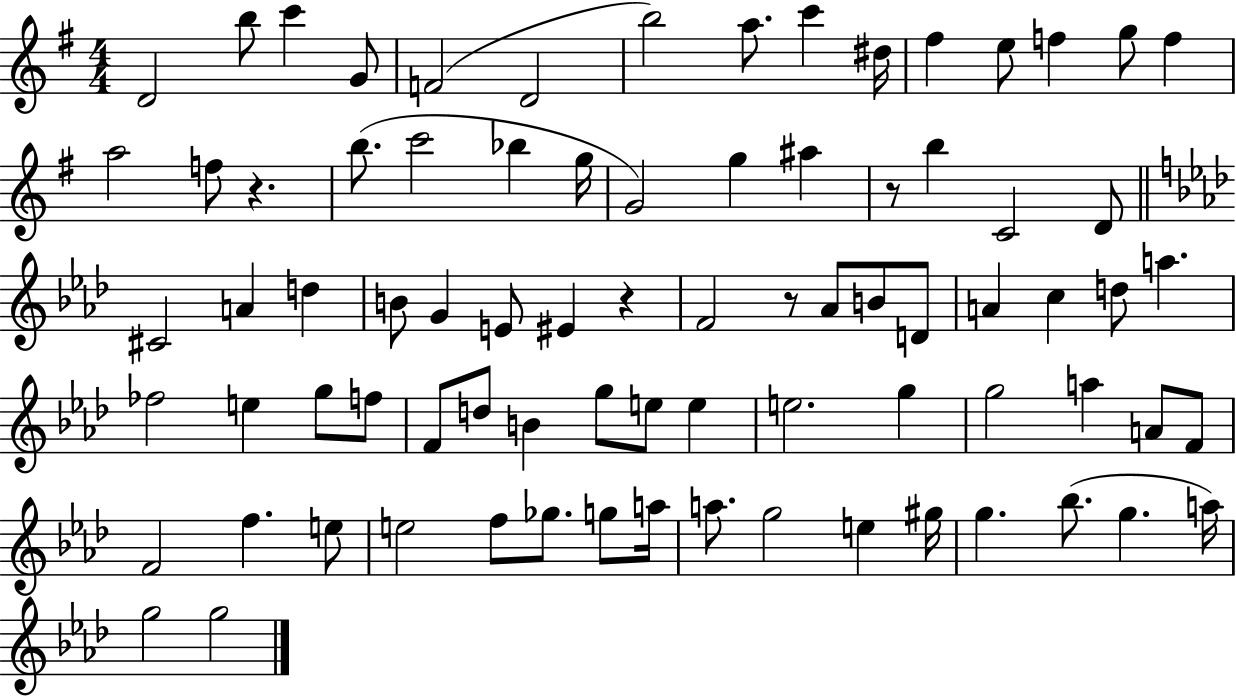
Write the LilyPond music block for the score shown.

{
  \clef treble
  \numericTimeSignature
  \time 4/4
  \key g \major
  d'2 b''8 c'''4 g'8 | f'2( d'2 | b''2) a''8. c'''4 dis''16 | fis''4 e''8 f''4 g''8 f''4 | \break a''2 f''8 r4. | b''8.( c'''2 bes''4 g''16 | g'2) g''4 ais''4 | r8 b''4 c'2 d'8 | \break \bar "||" \break \key aes \major cis'2 a'4 d''4 | b'8 g'4 e'8 eis'4 r4 | f'2 r8 aes'8 b'8 d'8 | a'4 c''4 d''8 a''4. | \break fes''2 e''4 g''8 f''8 | f'8 d''8 b'4 g''8 e''8 e''4 | e''2. g''4 | g''2 a''4 a'8 f'8 | \break f'2 f''4. e''8 | e''2 f''8 ges''8. g''8 a''16 | a''8. g''2 e''4 gis''16 | g''4. bes''8.( g''4. a''16) | \break g''2 g''2 | \bar "|."
}